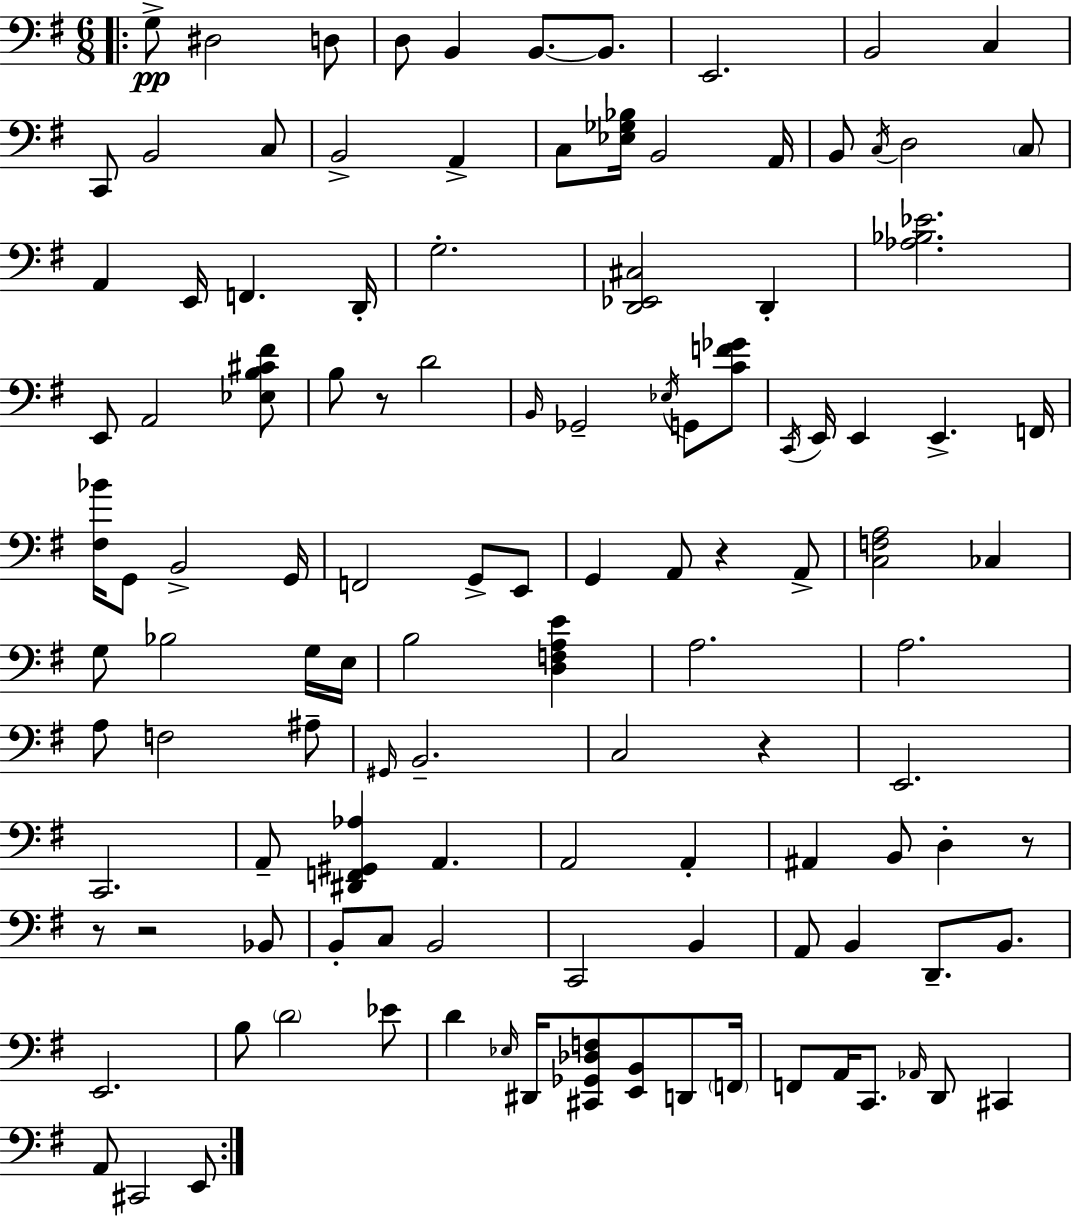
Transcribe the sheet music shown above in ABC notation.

X:1
T:
M:6/8
L:1/8
K:G clef=bass
|: !pp!!accent!G, ^D,4 =D, | D, B,,2 B,,3/2- B,,3/2 | E,,6 | B,,4 C,2 |
C,, B,,4 C, | !accent!B,,4 !accent!A,,2 | C, [_E,_G,_B,]/2 =B,,4 A,,/2 | B,, {/C,/2} D,4 C, |
A,,2 E,,/2 =F,,3 .D,,/2 | .G,6 | [D,,_E,,^C,]4 .D,,2 | [_A,_B,_E]6 |
E,, A,,4 [_E,B,^CF] | B, z D4 | {B,,/2} !tenuto!_G,,4 {/_E,/2} =G,, [C=F_G] | {/C,,/2} E,,/2 E,,2 !accent!E,,3 =F,,/2 |
[F,_B]/2 G,, !accent!=B,,4 G,,/2 | =F,,4 !accent!G,, E,, | G,,2 A,, z2 !accent!A,, | [C,=F,A,]4 _C,2 |
G, _B,4 G,/2 E,/2 | B,4 [D,=F,A,E]2 | A,6 | A,6 |
A, =F,4 !tenuto!^A, | {^G,,/2} !tenuto!B,,6 | C,4 z2 | E,,6 |
C,,6 | !tenuto!A,, [^D,,=F,,^G,,_A,]2 =A,,3 | A,,4 .A,,2 | ^A,,2 B,, .D,2 z |
z z4 _B,, | .B,, C, B,,4 | C,,4 B,,2 | A,, B,,2 !tenuto!D,,3/2 B,,3/2 |
E,,6 | B, D4 _E | D2 {_E,/2} ^D,,/2 [^C,,_G,,_D,=F,] [=E,,B,,] =D,, =F,,/2 | =F,, A,,/2 C,,3/2 {_A,,/2} D,, ^C,,2 |
A,, ^C,,4 E,, :|